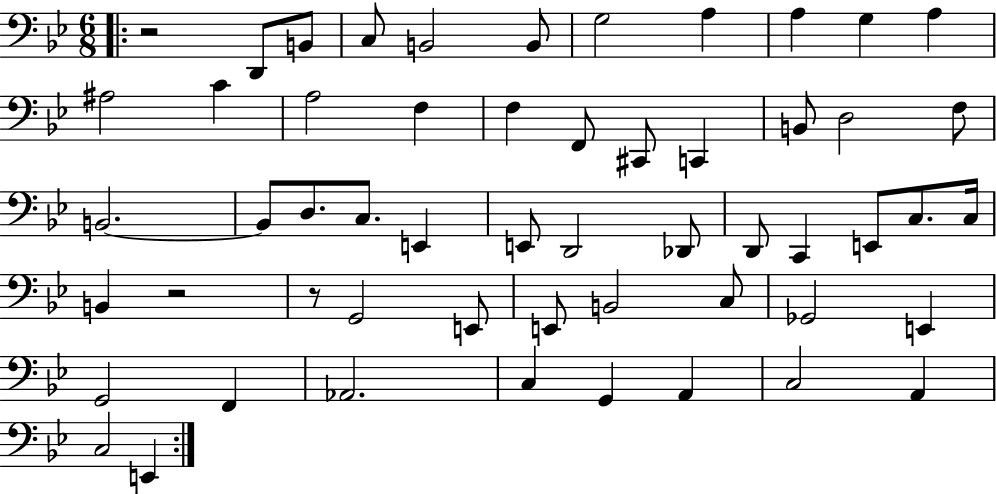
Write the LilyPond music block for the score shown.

{
  \clef bass
  \numericTimeSignature
  \time 6/8
  \key bes \major
  \repeat volta 2 { \bar ".|:" r2 d,8 b,8 | c8 b,2 b,8 | g2 a4 | a4 g4 a4 | \break ais2 c'4 | a2 f4 | f4 f,8 cis,8 c,4 | b,8 d2 f8 | \break b,2.~ | b,8 d8. c8. e,4 | e,8 d,2 des,8 | d,8 c,4 e,8 c8. c16 | \break b,4 r2 | r8 g,2 e,8 | e,8 b,2 c8 | ges,2 e,4 | \break g,2 f,4 | aes,2. | c4 g,4 a,4 | c2 a,4 | \break c2 e,4 | }
}